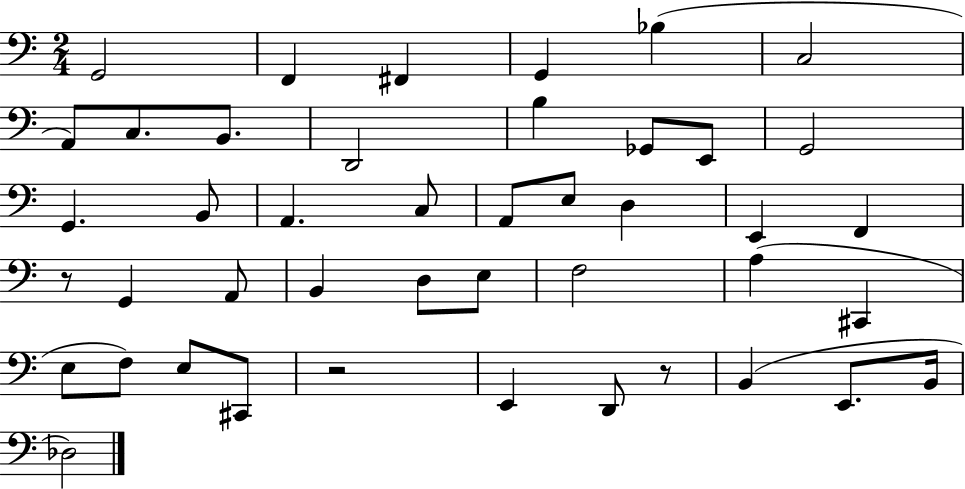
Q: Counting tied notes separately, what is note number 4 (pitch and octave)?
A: G2